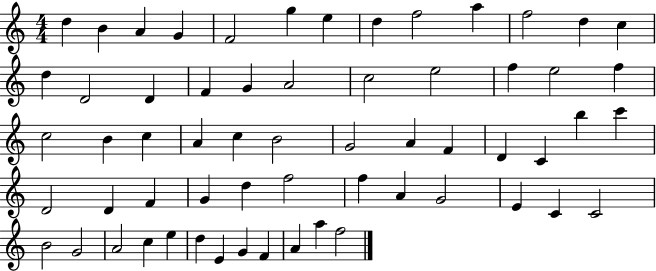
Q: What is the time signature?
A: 4/4